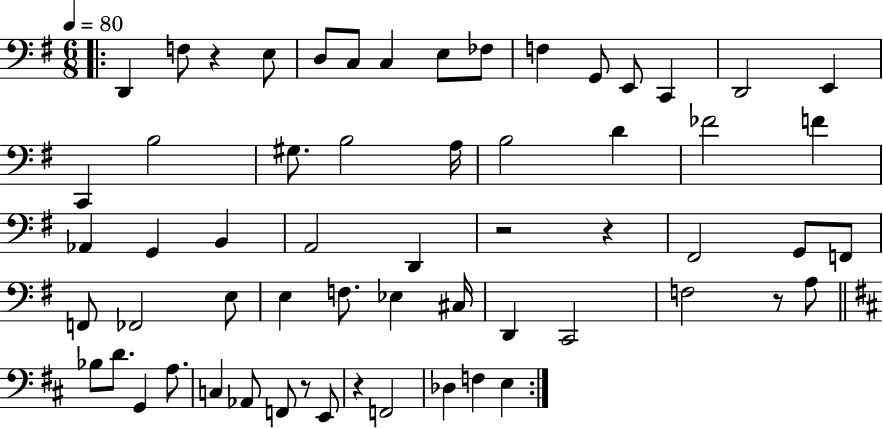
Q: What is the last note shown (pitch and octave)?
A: E3